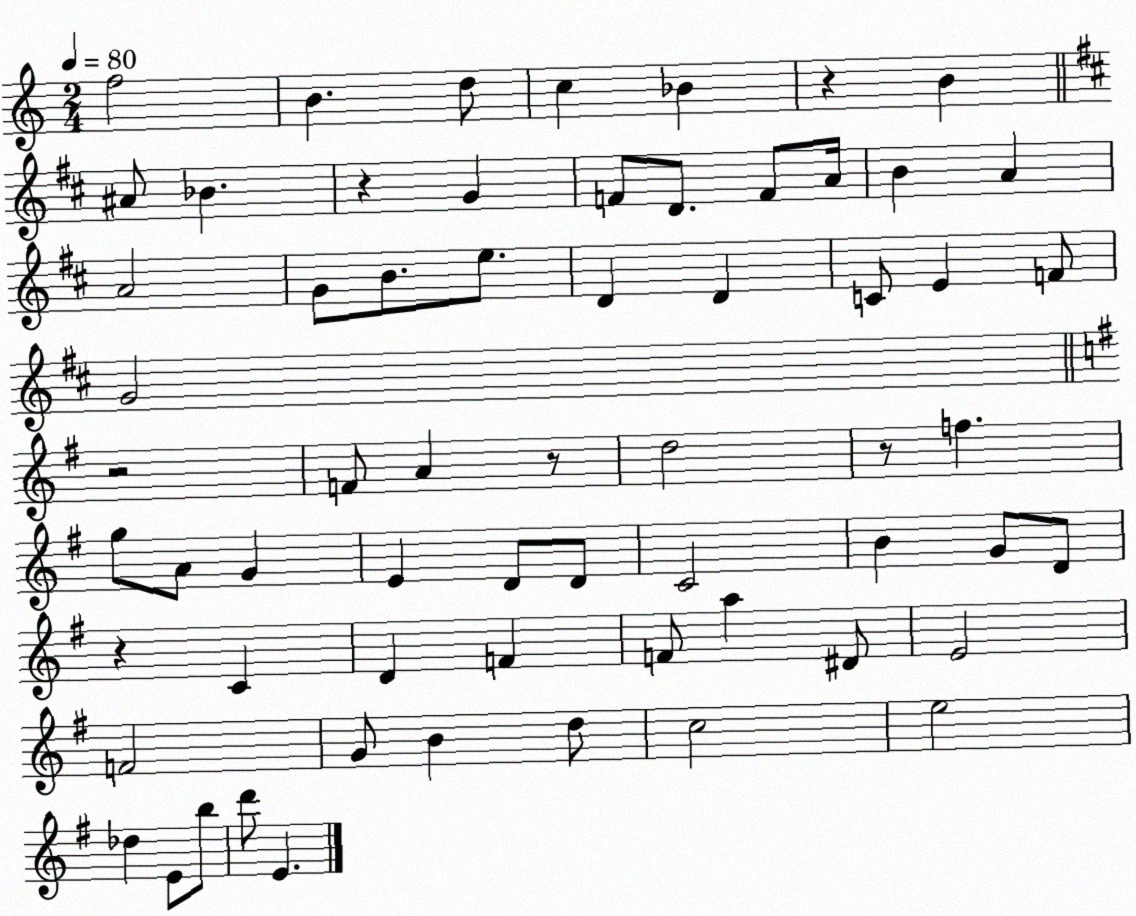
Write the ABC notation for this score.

X:1
T:
M:2/4
L:1/8
Q:1/4=80
K:C
f4 | B3 d | c2 _B2 | z2 B2 ||
K:D
^A _B3 | z2 G2 | =F D3/2 =F A/2 | B2 A2 |
A4 | G B3/2 e3/2 | D2 D2 | =C E2 =F |
G4 ||
K:G
z4 | =F A2 z | d4 | z =f3 |
g A G2 | E2 D D | C4 | B2 G D |
z2 C2 | D2 =F2 | =F a2 ^D | E4 |
=F4 | G B2 d | c4 | e4 |
_d2 E b | d' E3 |]